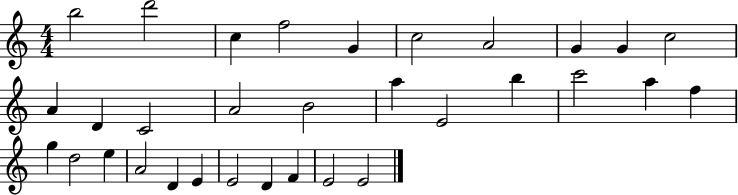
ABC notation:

X:1
T:
M:4/4
L:1/8
K:C
b4 d'4 | c2 f4 G2 | c4 A4 | G2 G2 c4 |
A2 D2 C4 | A4 B4 | a2 E4 b2 | c'4 a2 f2 |
g2 d4 e2 | A4 D2 E2 | E4 D2 F2 | E4 E4 |]